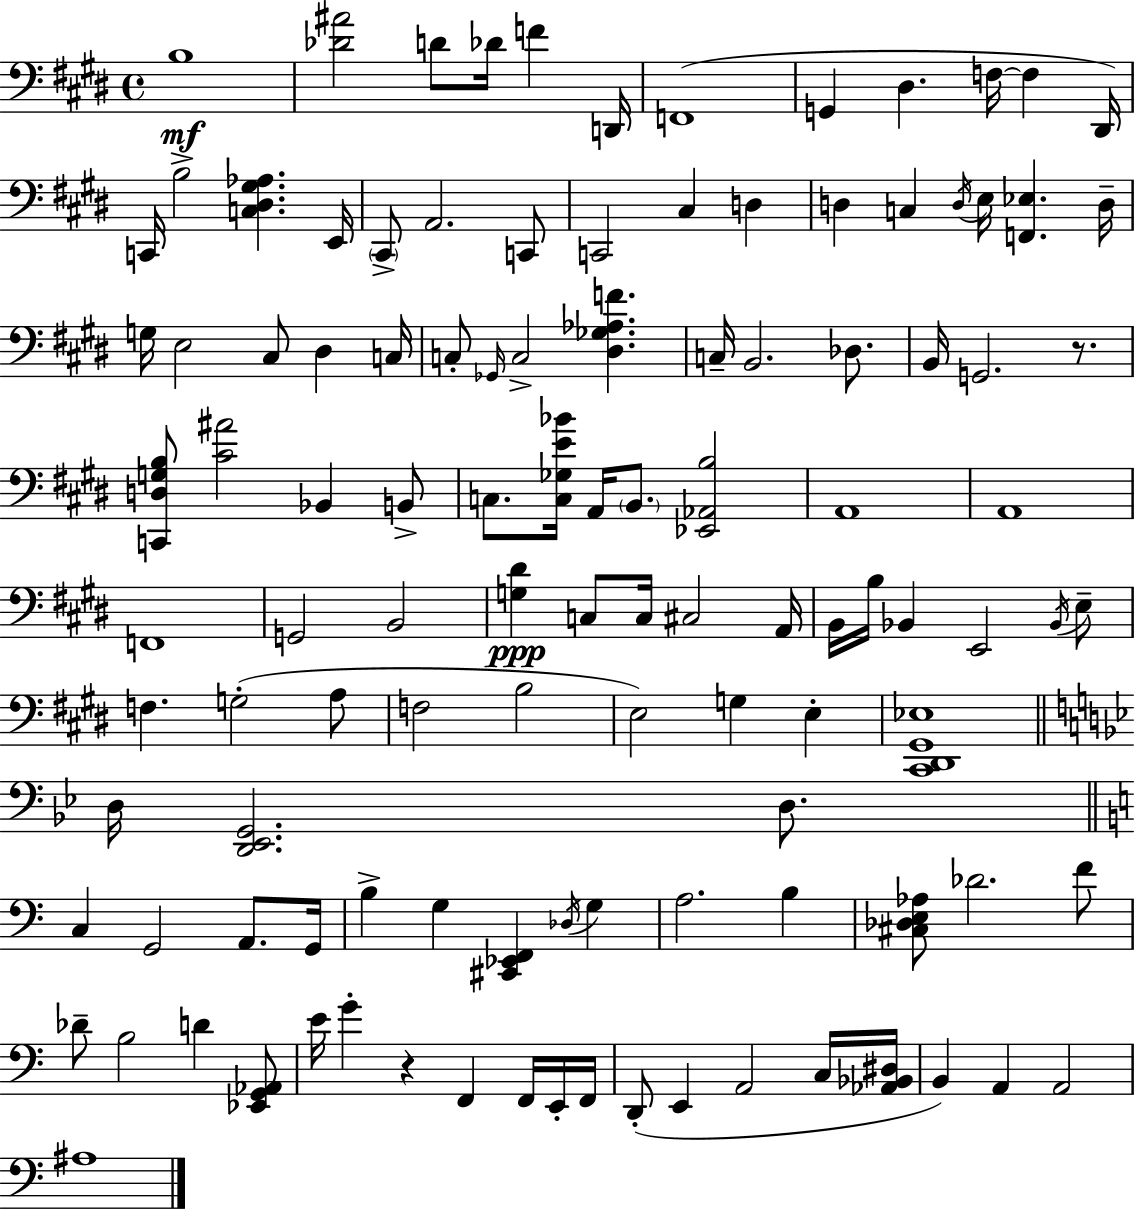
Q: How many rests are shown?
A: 2